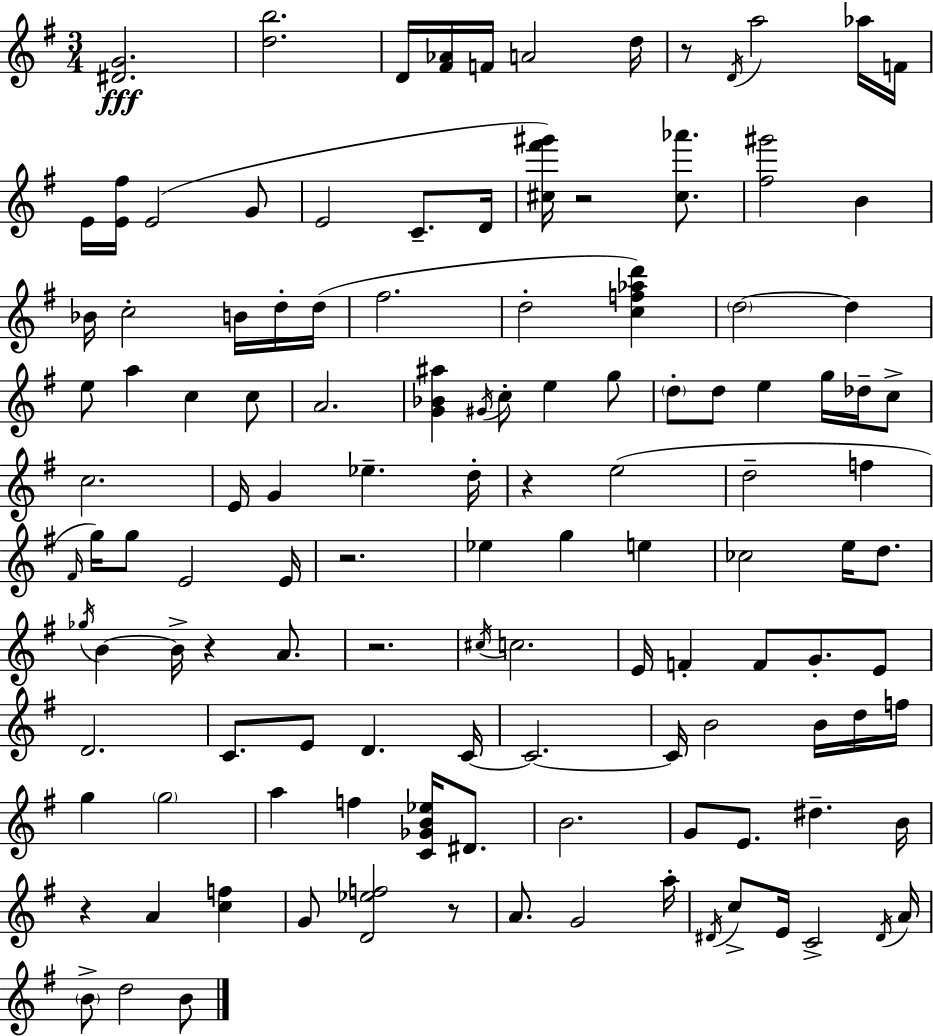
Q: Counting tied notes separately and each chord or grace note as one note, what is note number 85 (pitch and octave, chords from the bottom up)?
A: C4